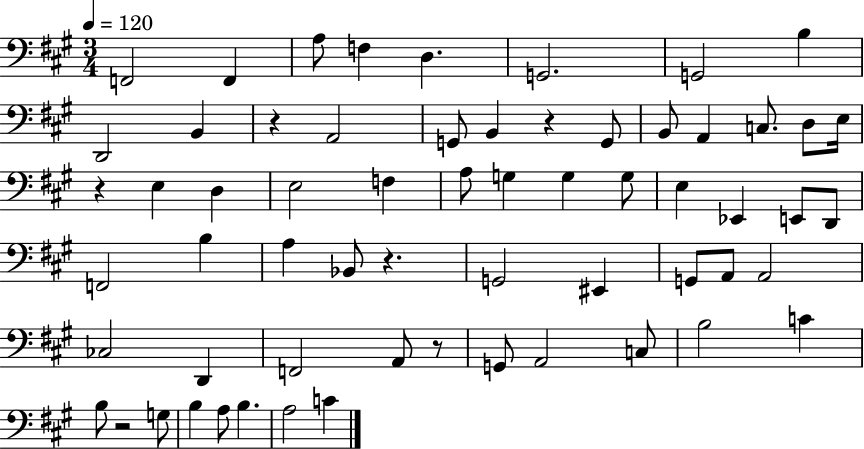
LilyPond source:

{
  \clef bass
  \numericTimeSignature
  \time 3/4
  \key a \major
  \tempo 4 = 120
  f,2 f,4 | a8 f4 d4. | g,2. | g,2 b4 | \break d,2 b,4 | r4 a,2 | g,8 b,4 r4 g,8 | b,8 a,4 c8. d8 e16 | \break r4 e4 d4 | e2 f4 | a8 g4 g4 g8 | e4 ees,4 e,8 d,8 | \break f,2 b4 | a4 bes,8 r4. | g,2 eis,4 | g,8 a,8 a,2 | \break ces2 d,4 | f,2 a,8 r8 | g,8 a,2 c8 | b2 c'4 | \break b8 r2 g8 | b4 a8 b4. | a2 c'4 | \bar "|."
}